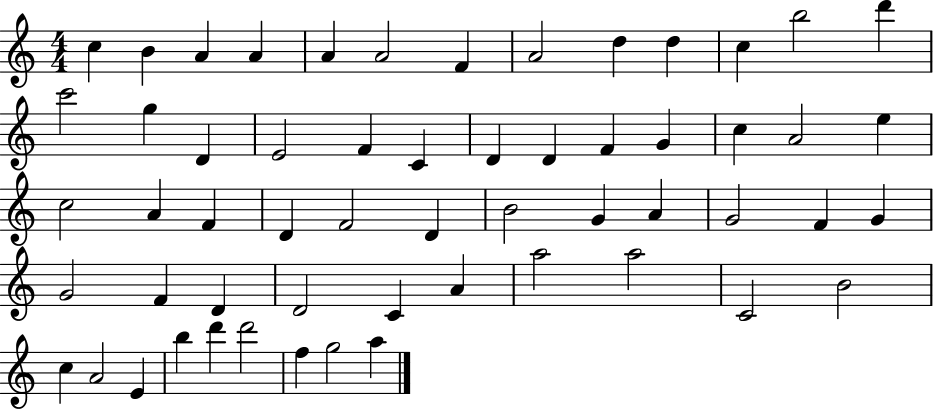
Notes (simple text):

C5/q B4/q A4/q A4/q A4/q A4/h F4/q A4/h D5/q D5/q C5/q B5/h D6/q C6/h G5/q D4/q E4/h F4/q C4/q D4/q D4/q F4/q G4/q C5/q A4/h E5/q C5/h A4/q F4/q D4/q F4/h D4/q B4/h G4/q A4/q G4/h F4/q G4/q G4/h F4/q D4/q D4/h C4/q A4/q A5/h A5/h C4/h B4/h C5/q A4/h E4/q B5/q D6/q D6/h F5/q G5/h A5/q